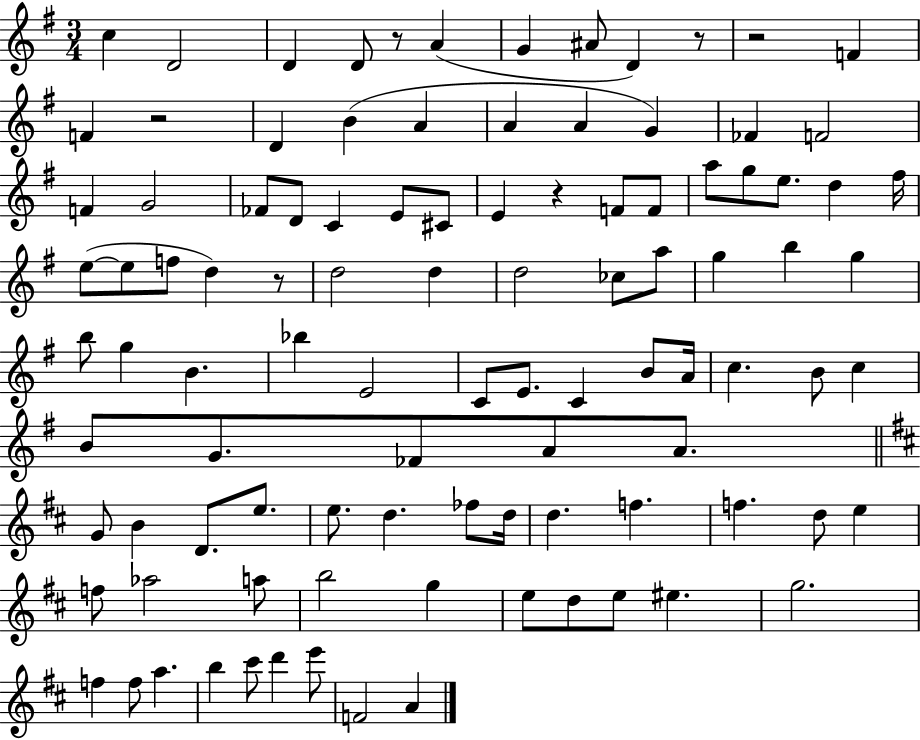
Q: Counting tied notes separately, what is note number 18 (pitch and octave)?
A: F4